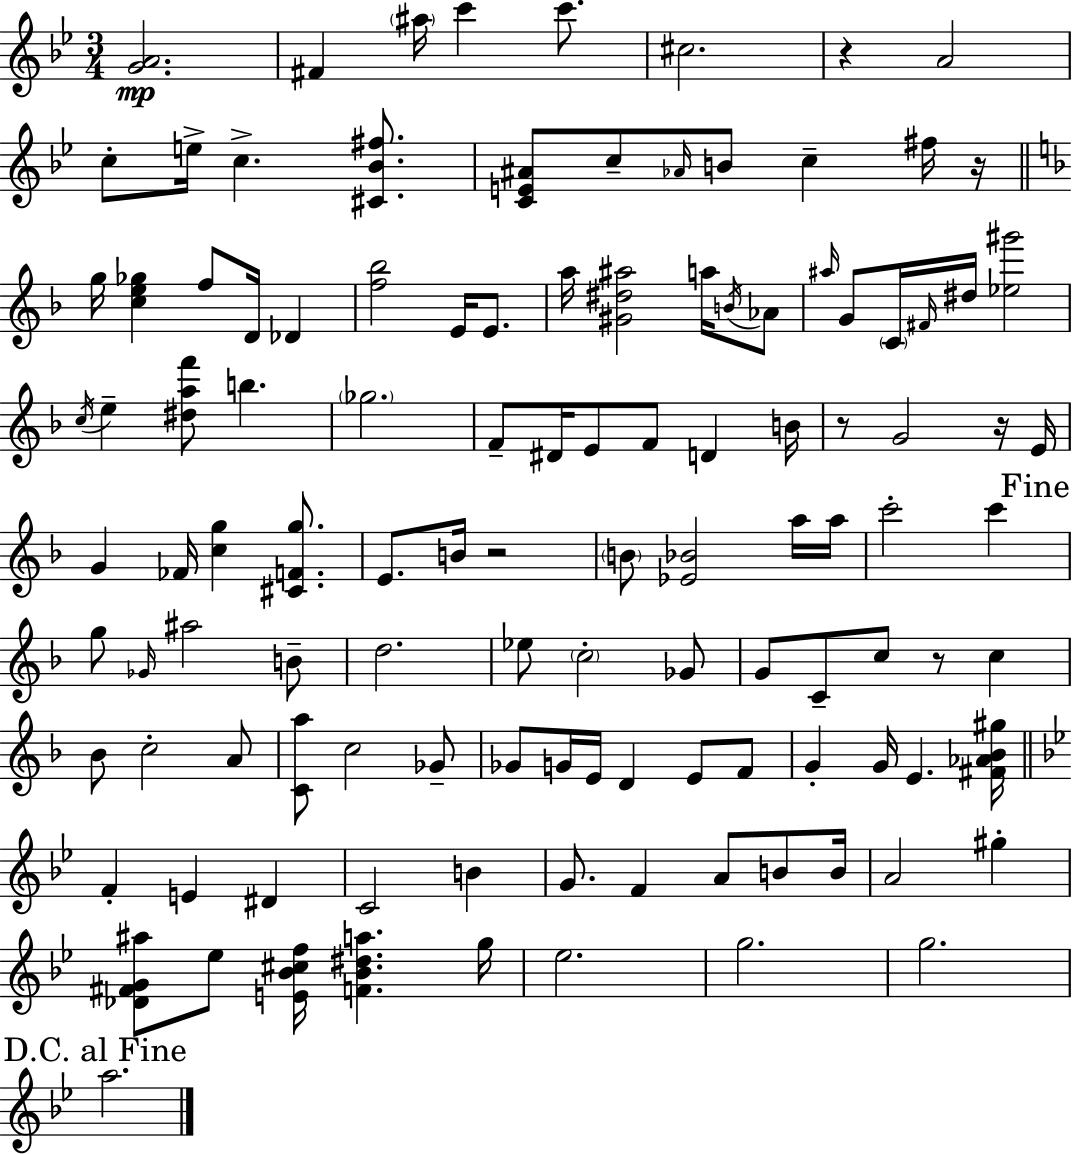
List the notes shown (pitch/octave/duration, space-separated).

[G4,A4]/h. F#4/q A#5/s C6/q C6/e. C#5/h. R/q A4/h C5/e E5/s C5/q. [C#4,Bb4,F#5]/e. [C4,E4,A#4]/e C5/e {Ab4/s} B4/e C5/q F#5/s R/s G5/s [C5,E5,Gb5]/q F5/e D4/s Db4/q [F5,Bb5]/h E4/s E4/e. A5/s [G#4,D#5,A#5]/h A5/s {B4/s} Ab4/e {A#5/s} G4/e C4/s {F#4/s} D#5/s [Eb5,G#6]/h {C5/s} E5/q [D#5,A5,F6]/e B5/q. Gb5/h. F4/e D#4/s E4/e F4/e D4/q B4/s R/e G4/h R/s E4/s G4/q Fb4/s [C5,G5]/q [C#4,F4,G5]/e. E4/e. B4/s R/h B4/e [Eb4,Bb4]/h A5/s A5/s C6/h C6/q G5/e {Gb4/s} A#5/h B4/e D5/h. Eb5/e C5/h Gb4/e G4/e C4/e C5/e R/e C5/q Bb4/e C5/h A4/e [C4,A5]/e C5/h Gb4/e Gb4/e G4/s E4/s D4/q E4/e F4/e G4/q G4/s E4/q. [F#4,Ab4,Bb4,G#5]/s F4/q E4/q D#4/q C4/h B4/q G4/e. F4/q A4/e B4/e B4/s A4/h G#5/q [Db4,F#4,G4,A#5]/e Eb5/e [E4,Bb4,C#5,F5]/s [F4,Bb4,D#5,A5]/q. G5/s Eb5/h. G5/h. G5/h. A5/h.